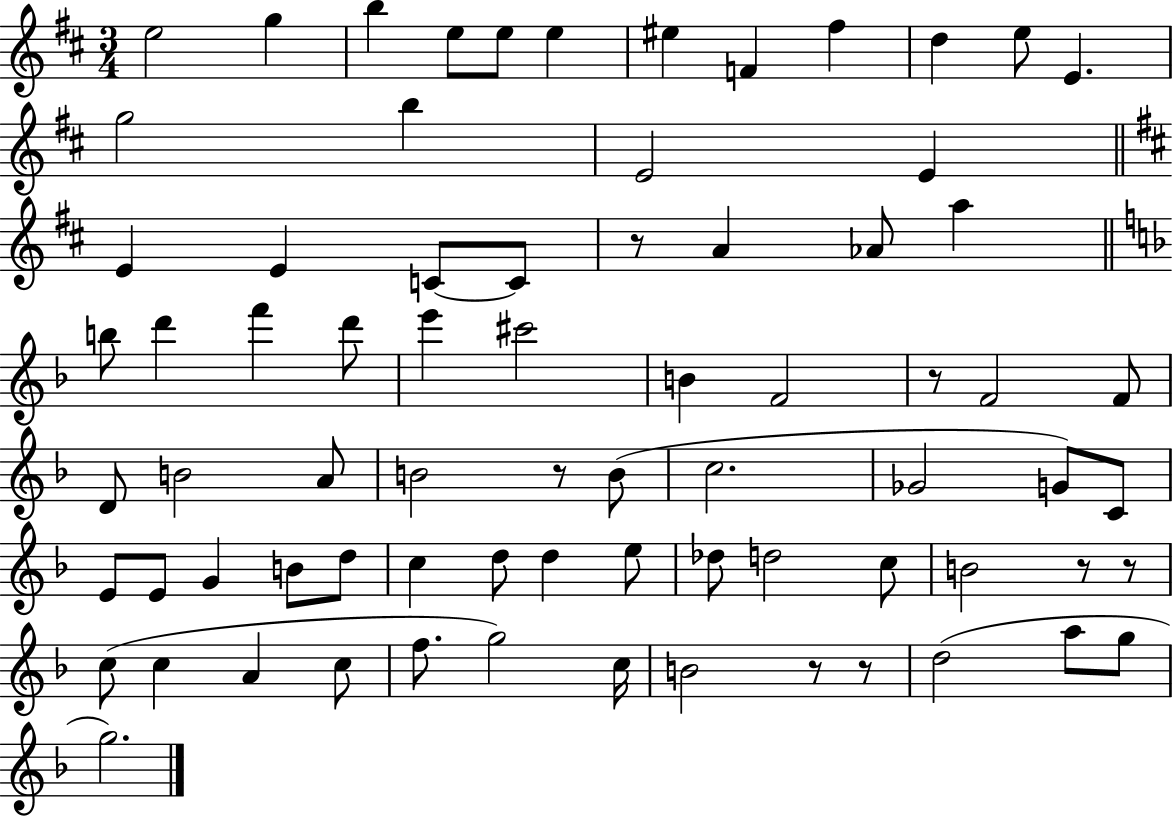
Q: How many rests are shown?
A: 7